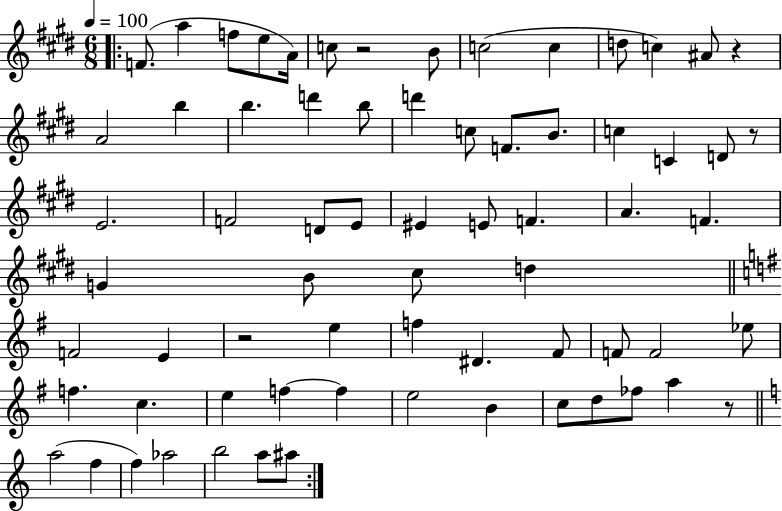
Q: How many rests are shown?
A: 5